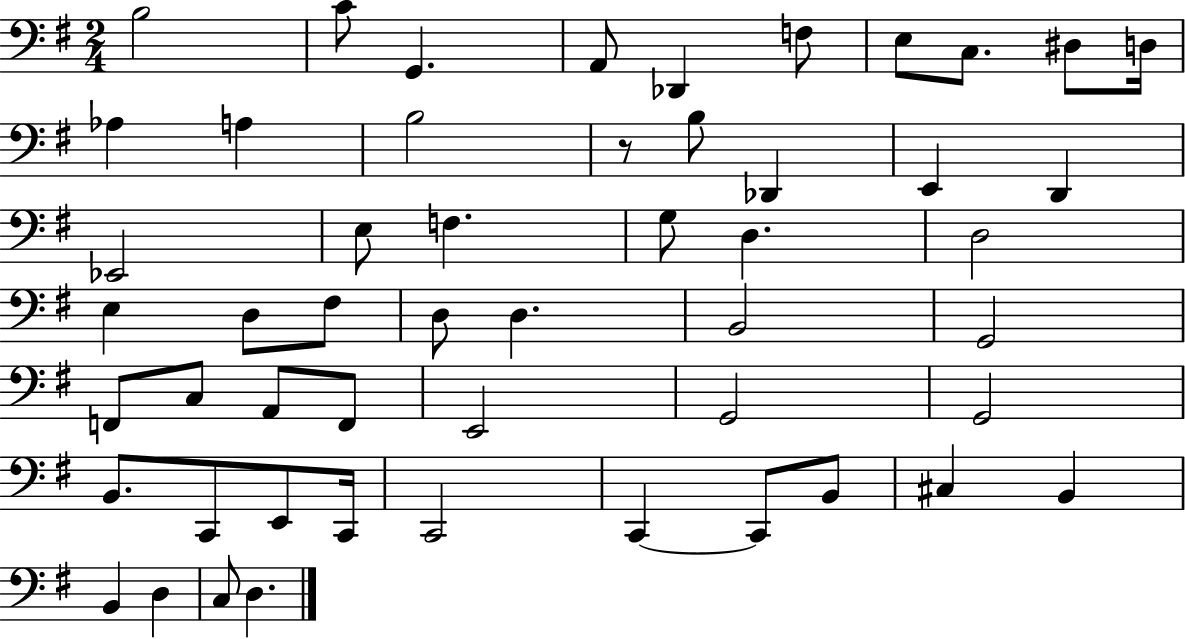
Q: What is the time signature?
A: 2/4